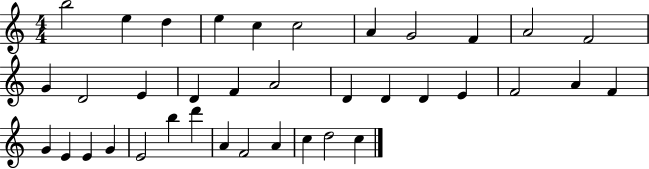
{
  \clef treble
  \numericTimeSignature
  \time 4/4
  \key c \major
  b''2 e''4 d''4 | e''4 c''4 c''2 | a'4 g'2 f'4 | a'2 f'2 | \break g'4 d'2 e'4 | d'4 f'4 a'2 | d'4 d'4 d'4 e'4 | f'2 a'4 f'4 | \break g'4 e'4 e'4 g'4 | e'2 b''4 d'''4 | a'4 f'2 a'4 | c''4 d''2 c''4 | \break \bar "|."
}